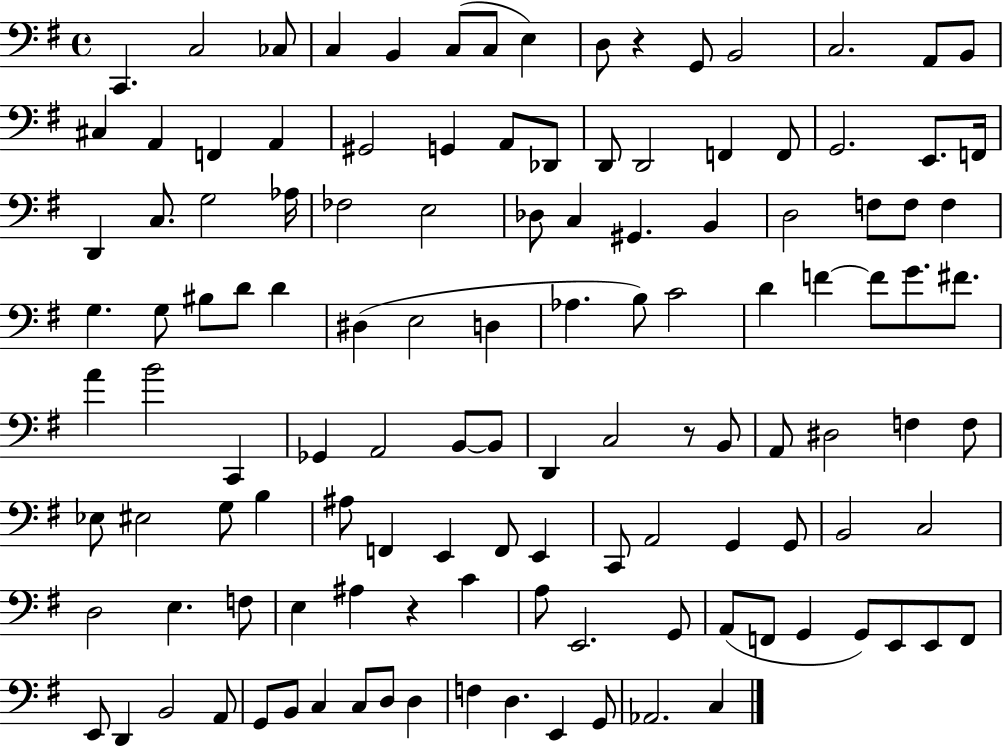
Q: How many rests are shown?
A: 3